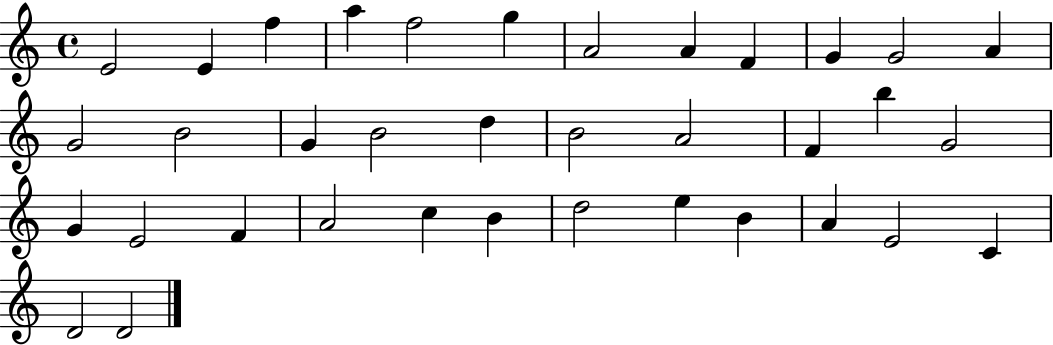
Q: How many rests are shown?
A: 0